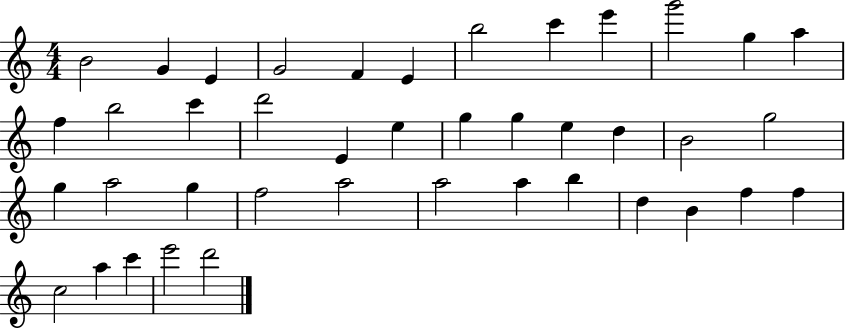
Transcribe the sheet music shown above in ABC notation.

X:1
T:
M:4/4
L:1/8
K:C
B4 G2 E2 | G4 F2 E2 | b4 c'2 e'2 | g'4 g2 a2 |
f2 b4 c'2 | d'4 E2 e2 | g2 g2 e2 d2 | B4 g4 |
g2 a4 g2 | f4 a4 | a4 a2 b2 | d2 B2 f2 f2 |
c4 a2 c'2 | e'4 d'4 |]